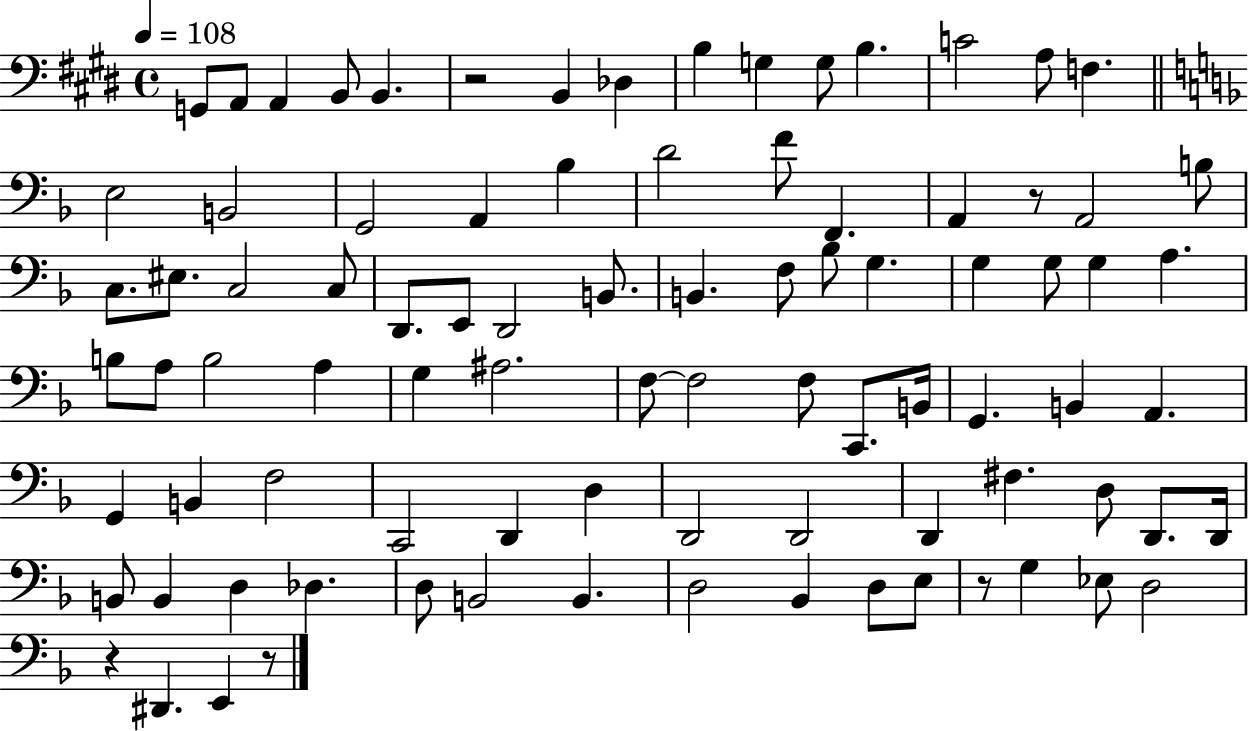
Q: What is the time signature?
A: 4/4